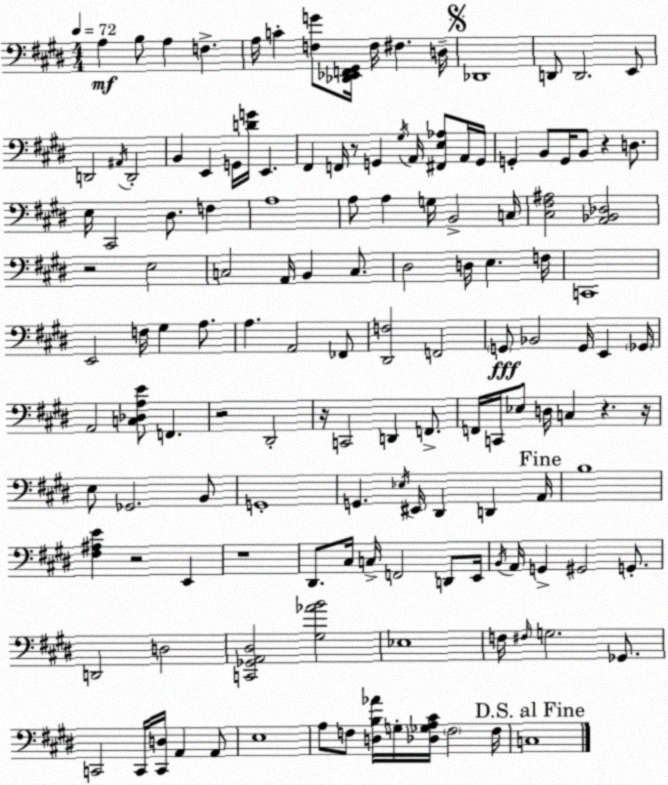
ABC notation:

X:1
T:
M:4/4
L:1/8
Q:1/4=72
K:E clef=bass
!mf!A,2 B, A,2 !accent!=F,3 | A,/2 .=C2 [=F,=G] [_D,,_E,,=F,,^G,,]/2 =F,/2 ^F,3 !tenuto!=D,/2 !segno!| _D,,8 | =D,, =D,,6 E,, |
=D,,4 {/^A,,/2} .=D,,4 | B,,2 E,,2 =G,,/2 [=D=G]/2 E,,3 | F,,2 =F,,/2 z =G,,2 {/^G,/2} A,,/2 [^F,,E,_A,] =A,,/2 =G,,/2 | .=G,,2 B,, =G,,/2 B,, z2 =D,3/2 |
E,/2 C,,4 D,3/2 =F,2 | A,8 | A, A,2 =G,/2 !accent!B,,4 =C,/2 | [C,F,^A,]4 [=A,,_B,,_D,]4 |
z4 E,4 | =C,4 A,,/2 B,,2 =C,3/2 | D,4 =D,/2 E,3 =F,/2 | =C,,8 |
E,,4 =F,/2 G,2 A,3/2 | A,3 A,,4 _F,, | [D,,=F,]4 =F,,4 | !fff!=G,, _B,,4 =G,,/2 E,,2 _G,,/2 |
A,,4 [=C,_D,A,E] =F,,3 | z4 .D,,4 | z/2 =C,,4 =D,,2 !accent!=F,,3/2 | =F,,/2 =C,,/2 _E, =D,/2 =C,2 z3 z/2 |
E, _G,,6 B,, | .=G,,8 | =G,,3 {/_E,/2} ^E,,/2 D,,2 =D,,2 A,,/2 "^Fine"| B,8 |
[F,^A,E]2 z4 E,,2 | z8 | D,,3/2 C,/2 !accent!=C,/2 =F,,4 =D,, E,,/2 | {/B,,/2} A,,/2 !accent!=G,,2 ^G,,4 .=G,,3/2 |
=D,,4 =D,4 | [=C,,_G,,A,,D,]4 [^G,_AB]4 | _E,8 | =F,/2 {^F,/2} =G,6 _G,,3/2 |
=C,,4 =C,,/2 [=C,,=D,]/2 A,,2 A,, | E,8 | A, =F, [=D,B,_A]/2 .=G,/2 [_D,_G,=A,C]/2 =F,4 =F,/2 | =C,8 "^D.S. al Fine"|]